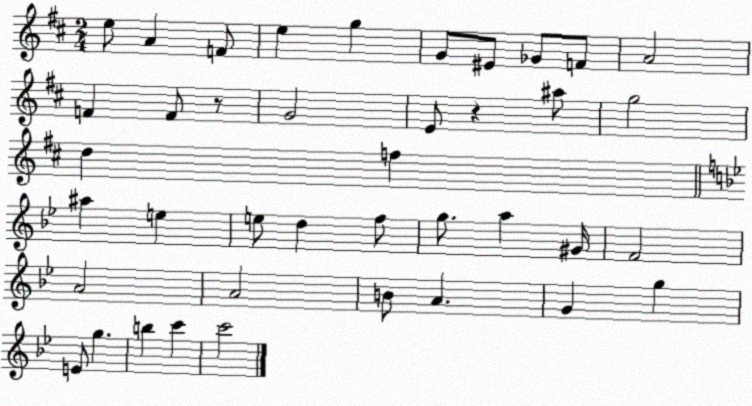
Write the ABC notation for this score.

X:1
T:
M:2/4
L:1/8
K:D
e A2 =F | e2 g2 | G ^E _G =F | A4 |
=F2 =F z | G4 | E z2 ^a | g4 |
d2 =f2 ||
K:Bb
^a2 =e2 | =e d2 f | g3/2 a2 ^G/2 | F4 |
A4 | A4 | =B A3 | G2 g2 |
=E g3 | =b2 c'2 | c'4 |]